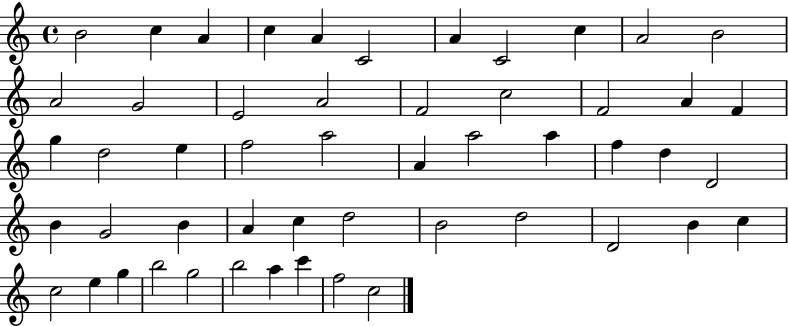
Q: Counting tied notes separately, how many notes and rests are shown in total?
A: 52